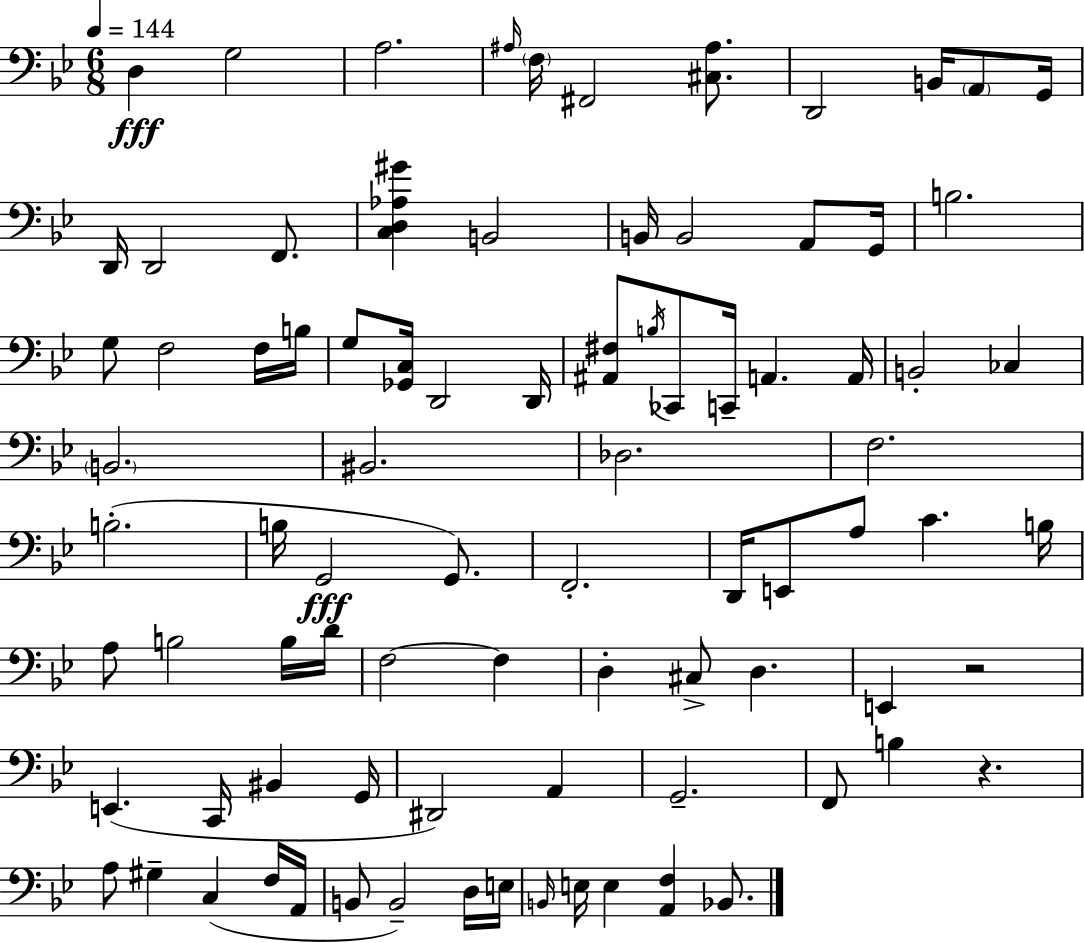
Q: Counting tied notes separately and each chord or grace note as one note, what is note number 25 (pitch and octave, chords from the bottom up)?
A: B3